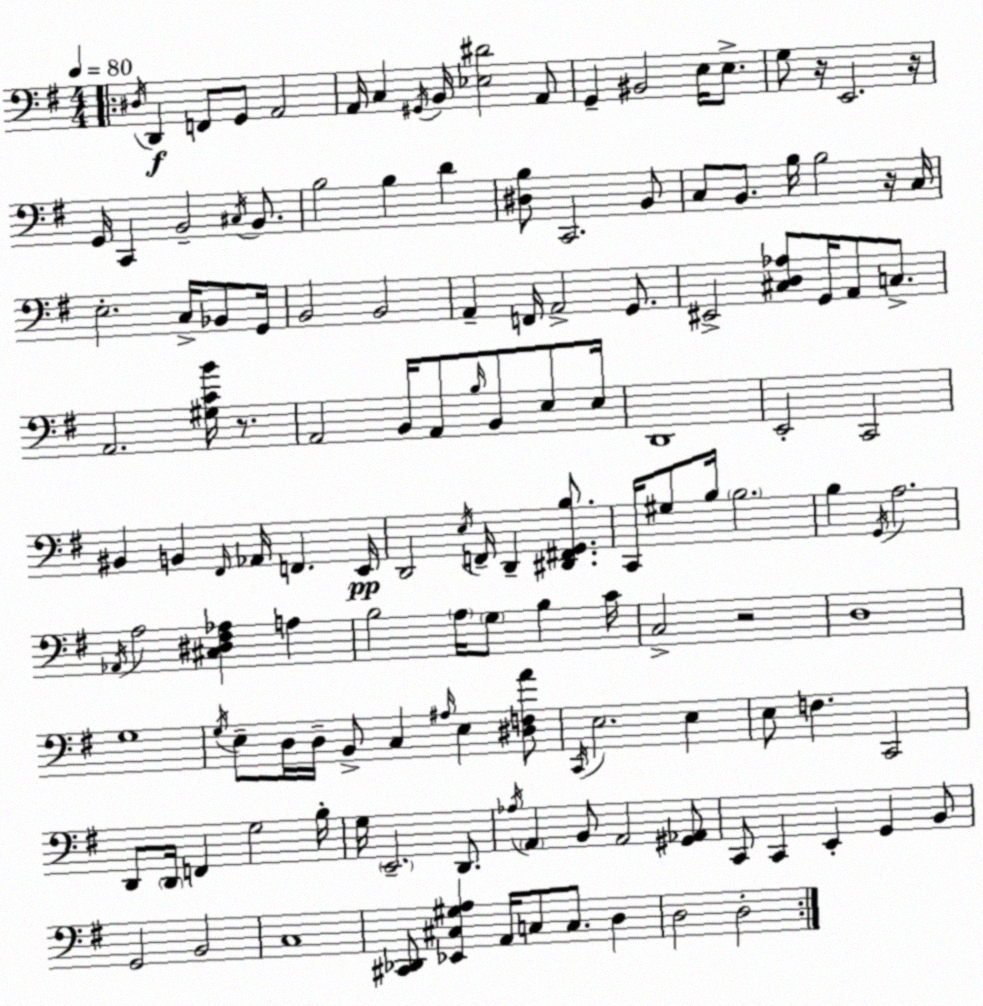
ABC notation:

X:1
T:
M:4/4
L:1/8
Q:1/4=80
K:G clef=bass
|: {/^D,/2} !f!=D,,2 =F,, G,, A,,4 | A,,/2 C,2 {/^G,,/2} B,,/2 [_E,^D]4 A,, | !tenuto!G,,2 ^B,,4 E,/2 !accent!E,3/2 | G, z/2 E,,6 z/2 |
G,,/2 C,,2 !tenuto!B,,4 {/^C,/2} B,,3/2 | B,4 B,2 D2 | [^D,B,] C,,6 B,, | C, B,,3/2 B,/2 B,4 z/2 C,/2 |
.E,6 !accent!C,/2 _B,, G,,/2 | B,,4 B,,4 | !tenuto!A,,2 =F,,/2 !accent!A,,4 G,,3/2 | !accent!^E,,4 [^C,D,_A,] G,,/2 =A,, !accent!=C,3/2 |
A,,6 [^G,CB]/2 z3/2 | A,,4 B,,/2 A,, {B,/2} B,, E, E,/2 | D,,8 | .E,,4 C,,4 |
^B,,2 =B,,2 {F,,/2} _A,,/2 =F,,3 !pp!E,,/2 | D,,4 {/E,/2} !tenuto!=F,,/2 !tenuto!D,,2 [^D,,^F,,G,,B,]3/2 | C,,/2 ^G, B,/2 B,6 | B,2 {/G,,/2} A,6 |
{/_A,,/2} =A,4 [^C,^D,F,_A,]2 =A,2 | B,4 A,/2 G, B,2 C/2 | !accent!C,4 z4 | D,8 |
G,8 | {/G,/2} !tenuto!E, D,/2 !tenuto!D,/2 !accent!B,, C,2 {^A,/2} E,2 [^D,=F,=A] | {/C,,/2} E,6 E,2 | E, =F,3 C,,4 |
D,, D,,/2 =F,,2 G,4 .B,/2 | G,/2 !tenuto!E,,6 D,,3/2 | {/_A,/2} =A,,2 B,, =A,,4 [^G,,_A,,] | C,, C,,2 .E,,2 G,,2 B,, |
G,,4 B,,4 | C,8 | [^C,,_D,,] [_E,,^C,^G,A,]2 A,,/2 =C, =C,3/2 =D,2 | D,4 .D,4 :|